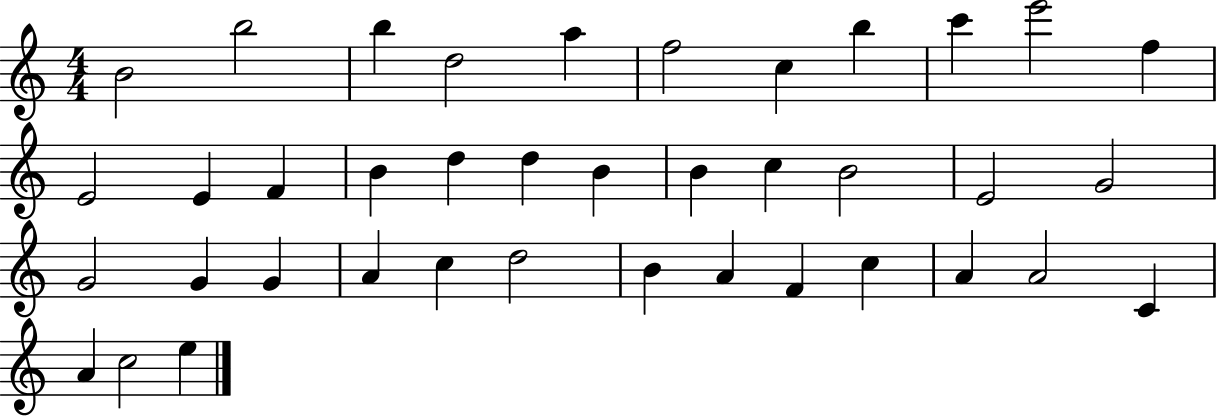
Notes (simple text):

B4/h B5/h B5/q D5/h A5/q F5/h C5/q B5/q C6/q E6/h F5/q E4/h E4/q F4/q B4/q D5/q D5/q B4/q B4/q C5/q B4/h E4/h G4/h G4/h G4/q G4/q A4/q C5/q D5/h B4/q A4/q F4/q C5/q A4/q A4/h C4/q A4/q C5/h E5/q